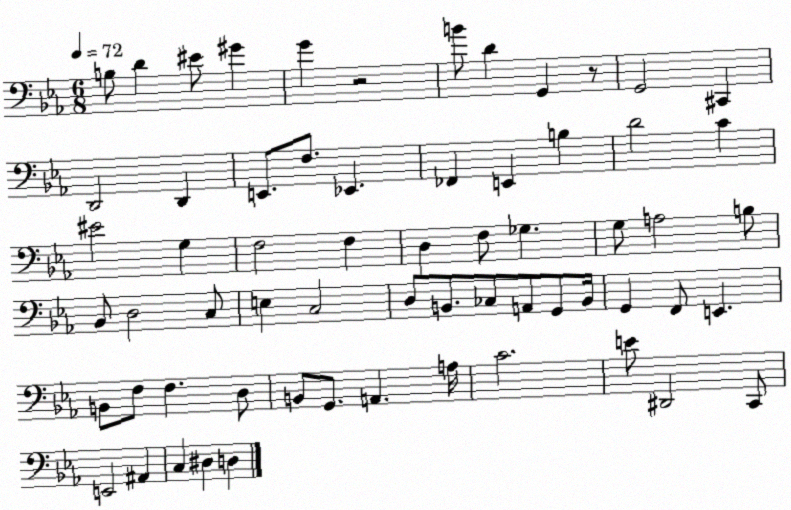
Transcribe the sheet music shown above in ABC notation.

X:1
T:
M:6/8
L:1/8
Q:1/4=72
K:Eb clef=bass
=B, D2 ^E ^G2 | G2 z4 | =B D2 G,,2 z | G,,4 ^C,,2 |
D,,4 D,,2 | =E,,3/2 F,3/2 _E,,3 | _F,,2 =E,,2 =B,2 | D4 C2 |
^E4 G,2 | F,4 F,2 | D,2 F, _G,3 | G, =A,4 =B, |
B,, D,4 C, | =E,2 C,4 | D, =B,,3/2 _C, =A,, G,, =B,,/2 | G,,2 F,, =E,,3 |
=B,, F, F,3 D, | =B,, G,,3/2 =A,,3 =A,/2 | C6 | =E ^D,,4 C,, |
=E,,4 ^A,,2 | C,2 ^D,2 =D,2 |]